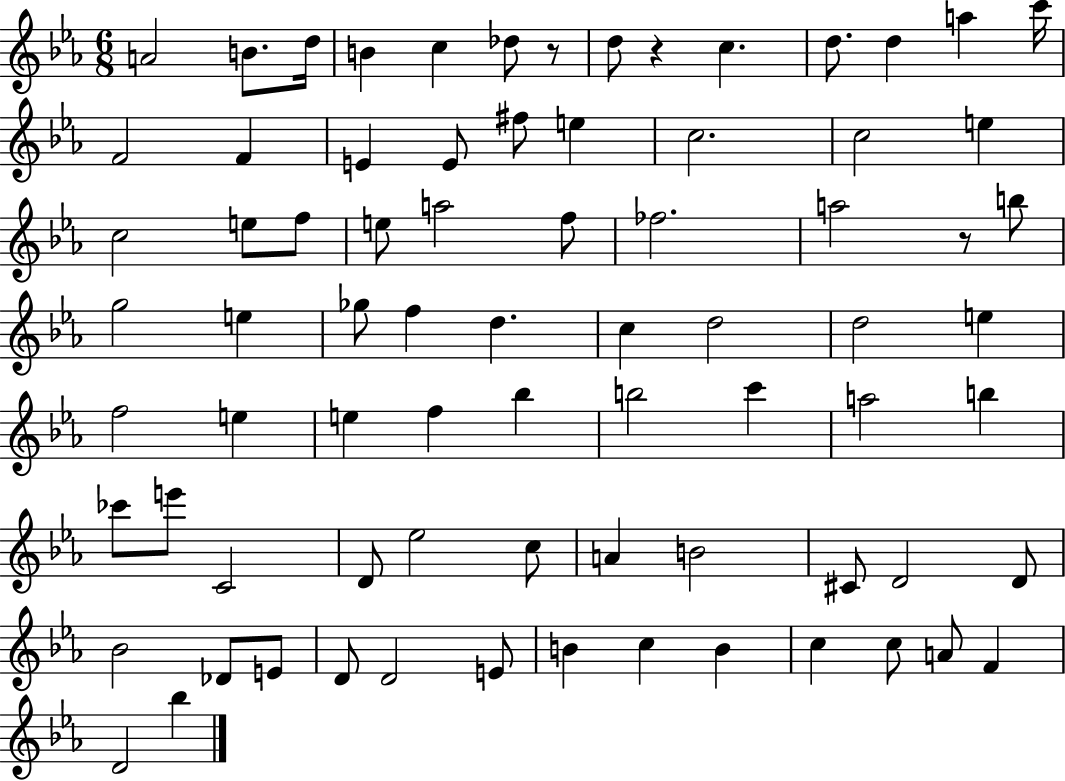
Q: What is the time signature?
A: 6/8